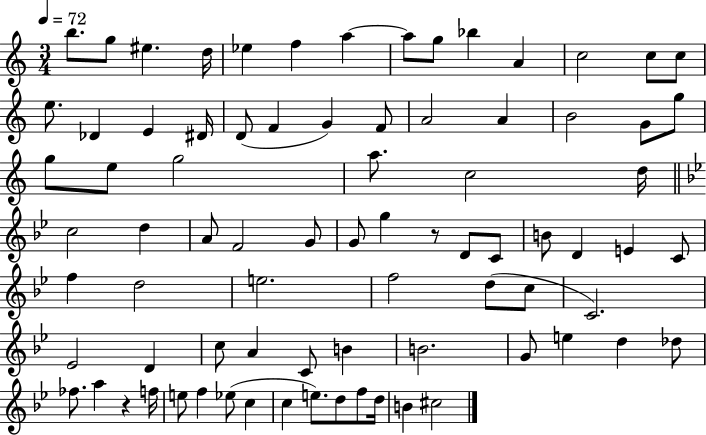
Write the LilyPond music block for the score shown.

{
  \clef treble
  \numericTimeSignature
  \time 3/4
  \key c \major
  \tempo 4 = 72
  b''8. g''8 eis''4. d''16 | ees''4 f''4 a''4~ | a''8 g''8 bes''4 a'4 | c''2 c''8 c''8 | \break e''8. des'4 e'4 dis'16 | d'8( f'4 g'4) f'8 | a'2 a'4 | b'2 g'8 g''8 | \break g''8 e''8 g''2 | a''8. c''2 d''16 | \bar "||" \break \key g \minor c''2 d''4 | a'8 f'2 g'8 | g'8 g''4 r8 d'8 c'8 | b'8 d'4 e'4 c'8 | \break f''4 d''2 | e''2. | f''2 d''8( c''8 | c'2.) | \break ees'2 d'4 | c''8 a'4 c'8 b'4 | b'2. | g'8 e''4 d''4 des''8 | \break fes''8. a''4 r4 f''16 | e''8 f''4 ees''8( c''4 | c''4 e''8.) d''8 f''8 d''16 | b'4 cis''2 | \break \bar "|."
}